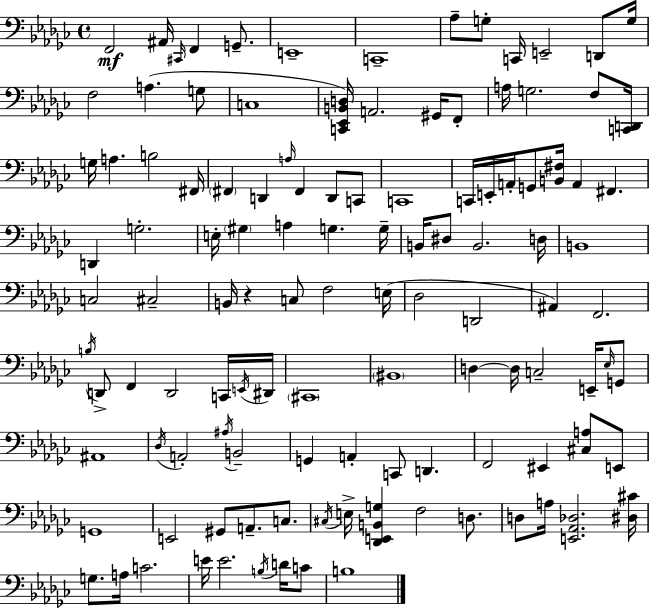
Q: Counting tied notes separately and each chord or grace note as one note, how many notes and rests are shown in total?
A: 117